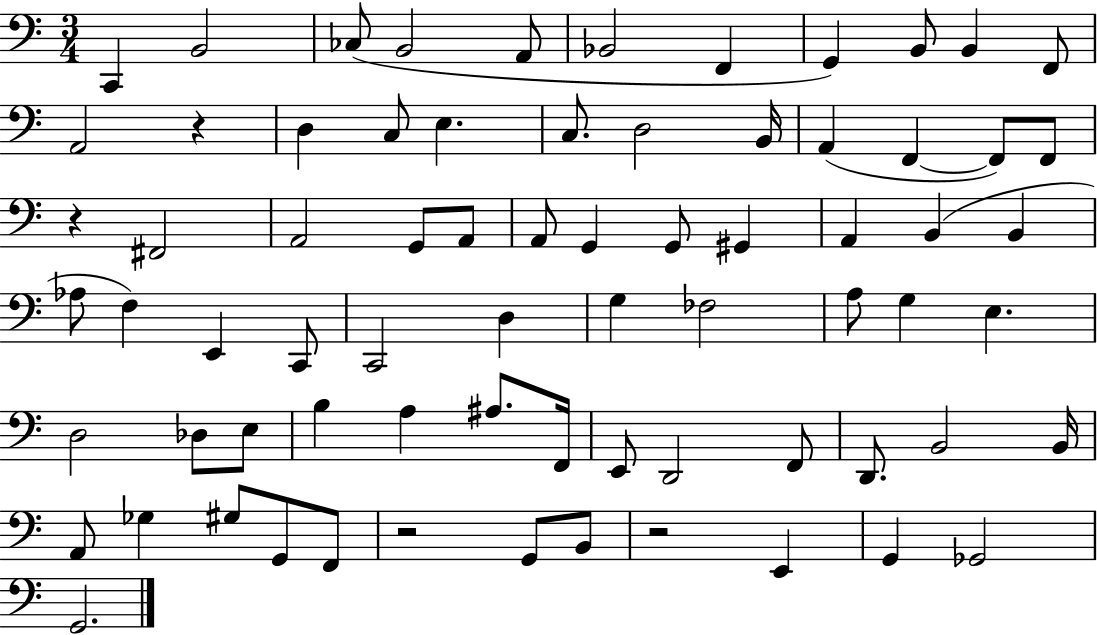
C2/q B2/h Cb3/e B2/h A2/e Bb2/h F2/q G2/q B2/e B2/q F2/e A2/h R/q D3/q C3/e E3/q. C3/e. D3/h B2/s A2/q F2/q F2/e F2/e R/q F#2/h A2/h G2/e A2/e A2/e G2/q G2/e G#2/q A2/q B2/q B2/q Ab3/e F3/q E2/q C2/e C2/h D3/q G3/q Fb3/h A3/e G3/q E3/q. D3/h Db3/e E3/e B3/q A3/q A#3/e. F2/s E2/e D2/h F2/e D2/e. B2/h B2/s A2/e Gb3/q G#3/e G2/e F2/e R/h G2/e B2/e R/h E2/q G2/q Gb2/h G2/h.